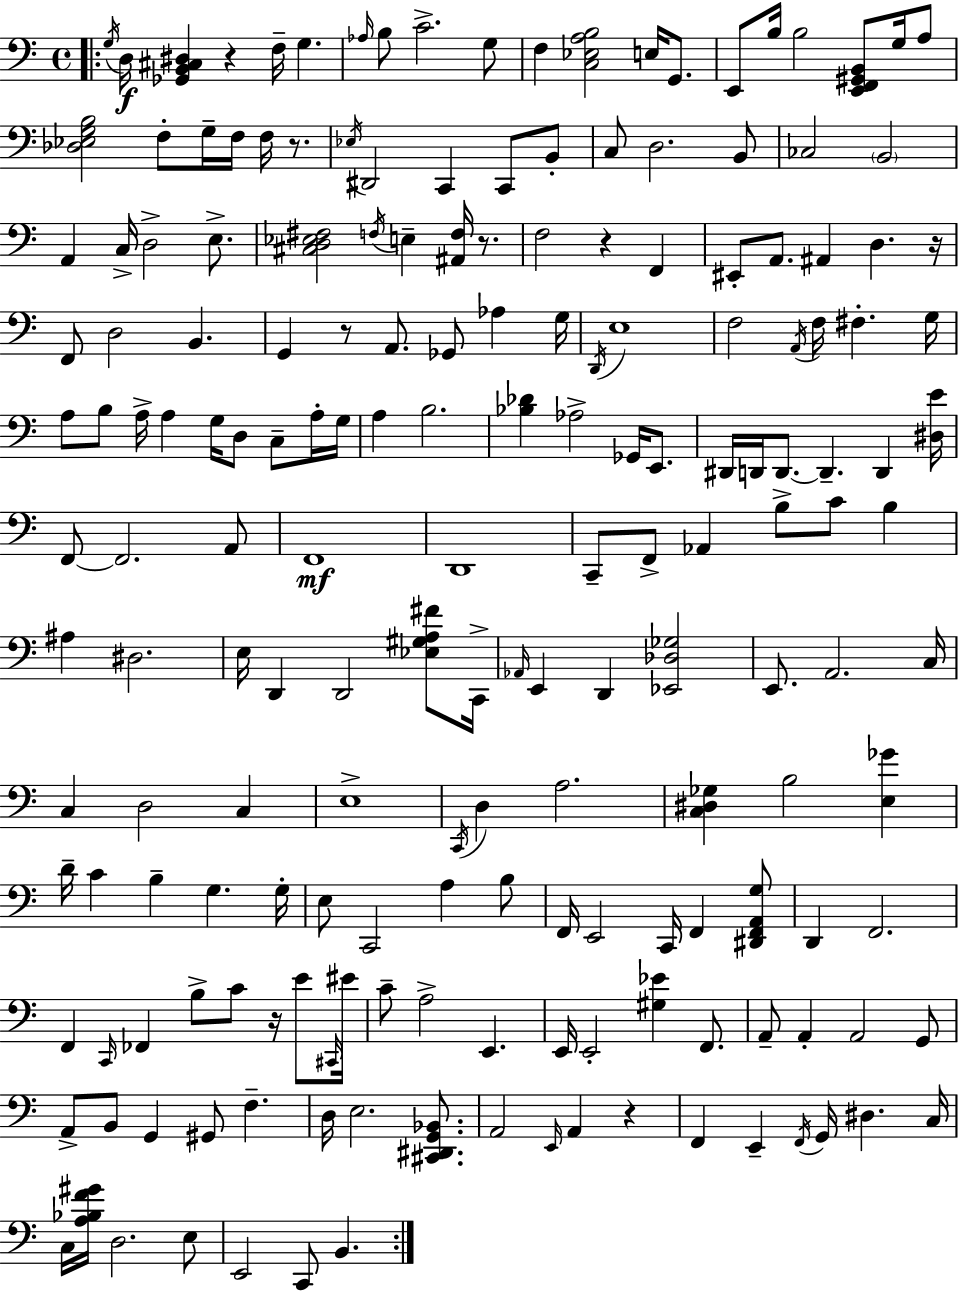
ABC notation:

X:1
T:
M:C
L:1/8
K:Am clef=bass
|: {/G,/2} !f!D,/2 [_G,,B,,^C,^D,]2 z2 !tenuto!F,/2 =G,3 | {_A,/2} B, !accent!C6 G, | F,2 [C,_E,A,B,]4 =E,/2 G,,3/2 | E,, B,/2 B,4 [E,,F,,^G,,B,,] =G,/2 A, |
[_D,_E,G,B,]4 .F, !tenuto!G,/2 F,/2 F,/2 z3/2 | {/_E,/2} ^D,,4 C,,2 C,, .B,, | C, D,6 B,, | _C,4 B,,4 |
A,,2 !accent!C,/2 !accent!D,4 !accent!E,3/2 | [^C,D,_E,^F,]4 {/=F,/2} !tenuto!=E,2 [^A,,=F,]/2 z3/2 | F,4 z2 F,,2 | .^E,, A,,3/2 ^A,,2 D,3 z/2 |
F,, D,4 B,,3 | G,,2 z A,,3/2 _G,, _A,2 =G,/2 | {/D,,/2} E,8 | F,4 {/A,,/2} F,/2 .^F,3 G,/2 |
A, B, !accent!A,/2 A,2 G,/2 D, !tenuto!C, .A,/2 G,/2 | A,2 B,6 | [_B,_D]2 !accent!_A,4 _G,,/2 E,,3/2 | ^D,,/2 =D,,/2 =D,,3/2- !tenuto!=D,,3 =D,,2 [^D,E]/2 |
F,,- F,,6 A,, | !mf!F,,8 | D,,8 | !tenuto!C,, !accent!F,, _A,,2 !accent!B, C B,2 |
^A,2 ^D,6 | E,/2 D,,2 D,,4 [_E,^G,A,^F] !accent!C,,/2 | {_A,,/2} E,,2 D,,2 [_E,,_D,_G,]4 | E,,3/2 A,,6 C,/2 |
C,2 D,4 C,2 | !accent!E,8 | {/C,,/2} D,2 A,6 | [C,^D,_G,]2 B,4 [E,_G]2 |
!tenuto!D/2 C2 !tenuto!B,2 G,3 .G,/2 | E, C,,4 A,2 B, | F,,/2 E,,4 C,,/2 F,,2 [^D,,F,,A,,G,] | D,,2 F,,6 |
F,,2 {C,,/2} _F,,2 !accent!B, C z/2 E {^C,,/2} ^E/2 | !tenuto!C !accent!A,4 E,,3 | E,,/2 .E,,4 [^G,_E]2 F,,3/2 | !tenuto!A,, .A,,2 A,,4 G,, |
!accent!A,, B,, G,,2 ^G,, !tenuto!F,3 | D,/2 E,6 [^C,,^D,,G,,_B,,]3/2 | A,,4 {E,,/2} A,,2 z2 | F,,2 !tenuto!E,,2 {/F,,/2} G,,/2 ^D,3 C,/2 |
C,/2 [A,_B,F^G]/2 D,6 E, | E,,4 C,, B,,3 :|